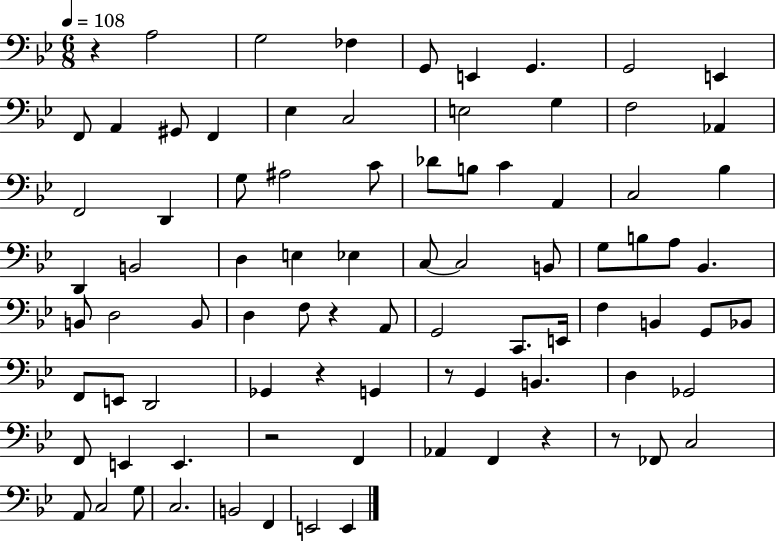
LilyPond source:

{
  \clef bass
  \numericTimeSignature
  \time 6/8
  \key bes \major
  \tempo 4 = 108
  r4 a2 | g2 fes4 | g,8 e,4 g,4. | g,2 e,4 | \break f,8 a,4 gis,8 f,4 | ees4 c2 | e2 g4 | f2 aes,4 | \break f,2 d,4 | g8 ais2 c'8 | des'8 b8 c'4 a,4 | c2 bes4 | \break d,4 b,2 | d4 e4 ees4 | c8~ c2 b,8 | g8 b8 a8 bes,4. | \break b,8 d2 b,8 | d4 f8 r4 a,8 | g,2 c,8. e,16 | f4 b,4 g,8 bes,8 | \break f,8 e,8 d,2 | ges,4 r4 g,4 | r8 g,4 b,4. | d4 ges,2 | \break f,8 e,4 e,4. | r2 f,4 | aes,4 f,4 r4 | r8 fes,8 c2 | \break a,8 c2 g8 | c2. | b,2 f,4 | e,2 e,4 | \break \bar "|."
}